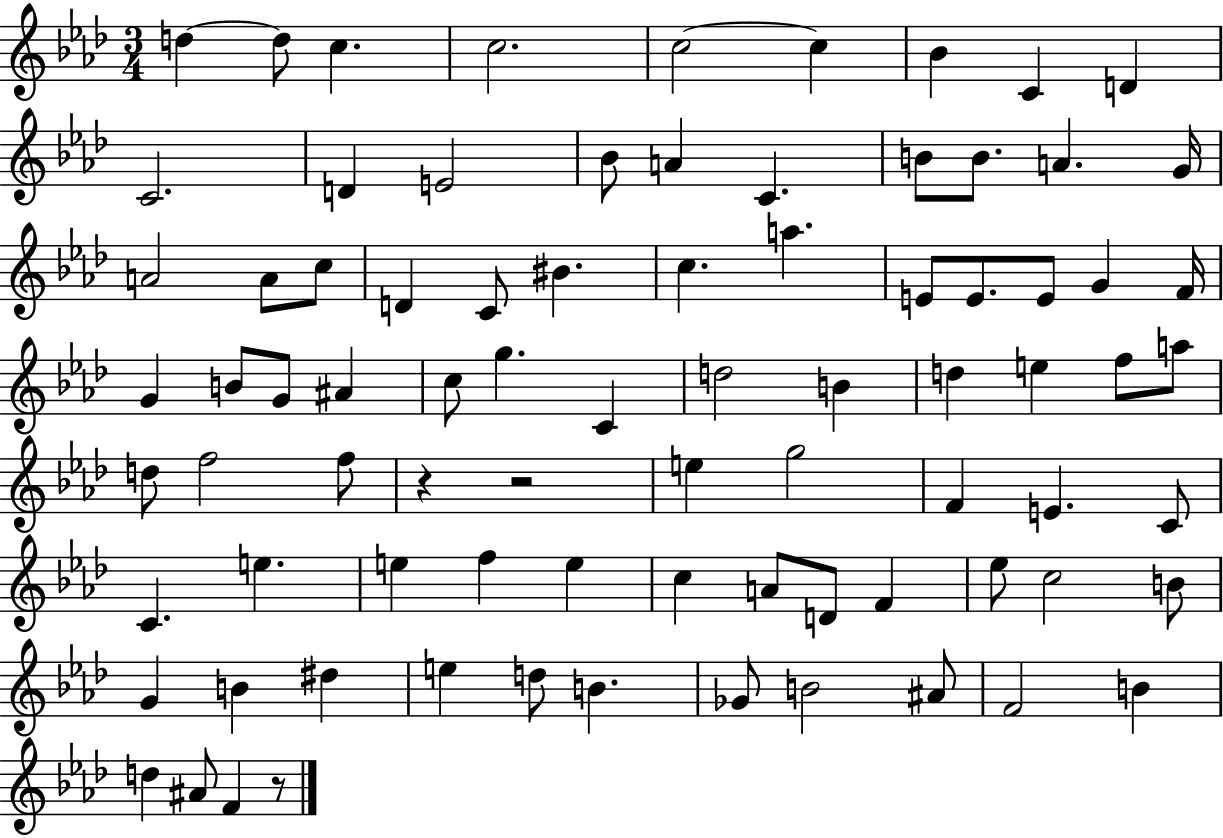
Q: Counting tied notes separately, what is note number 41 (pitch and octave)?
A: B4